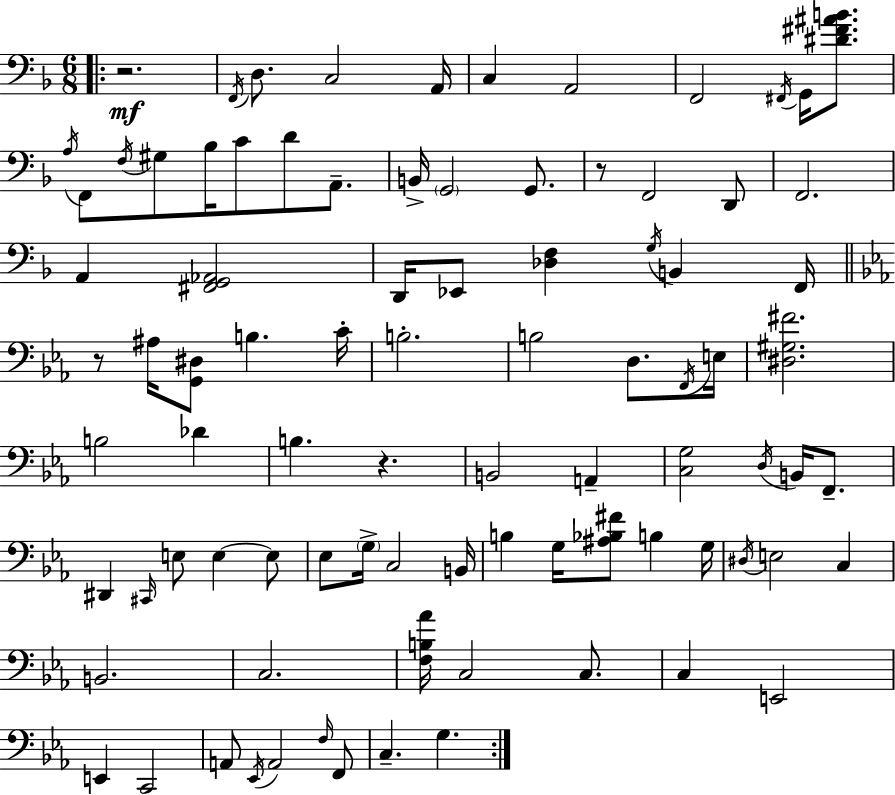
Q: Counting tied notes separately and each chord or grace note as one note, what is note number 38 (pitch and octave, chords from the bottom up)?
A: B3